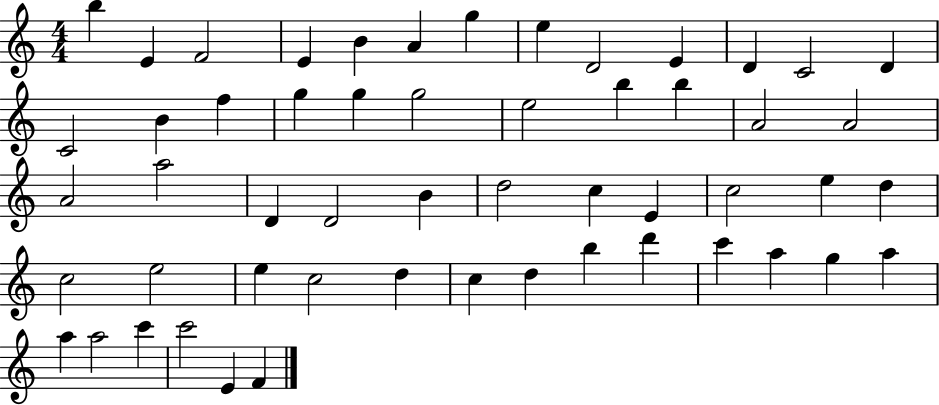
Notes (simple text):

B5/q E4/q F4/h E4/q B4/q A4/q G5/q E5/q D4/h E4/q D4/q C4/h D4/q C4/h B4/q F5/q G5/q G5/q G5/h E5/h B5/q B5/q A4/h A4/h A4/h A5/h D4/q D4/h B4/q D5/h C5/q E4/q C5/h E5/q D5/q C5/h E5/h E5/q C5/h D5/q C5/q D5/q B5/q D6/q C6/q A5/q G5/q A5/q A5/q A5/h C6/q C6/h E4/q F4/q